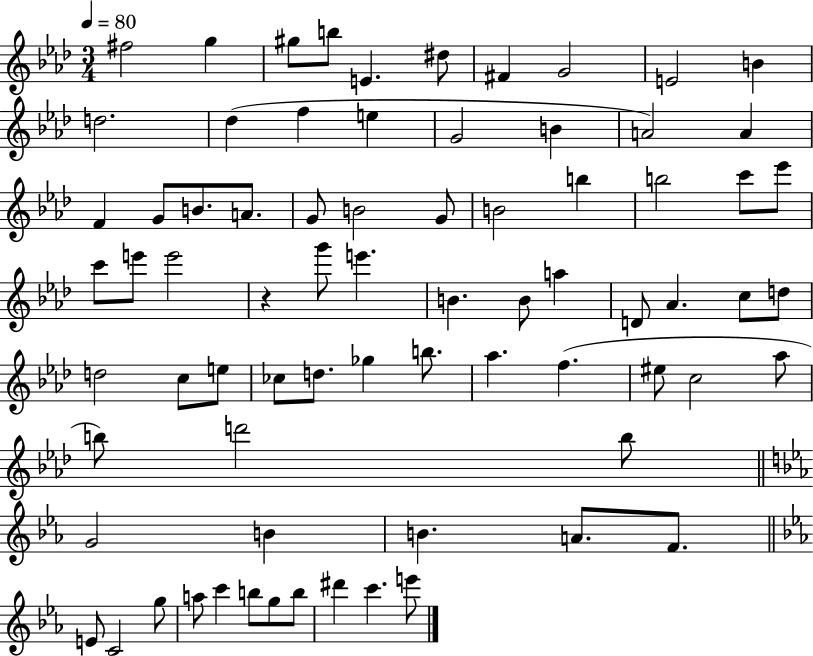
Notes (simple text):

F#5/h G5/q G#5/e B5/e E4/q. D#5/e F#4/q G4/h E4/h B4/q D5/h. Db5/q F5/q E5/q G4/h B4/q A4/h A4/q F4/q G4/e B4/e. A4/e. G4/e B4/h G4/e B4/h B5/q B5/h C6/e Eb6/e C6/e E6/e E6/h R/q G6/e E6/q. B4/q. B4/e A5/q D4/e Ab4/q. C5/e D5/e D5/h C5/e E5/e Cb5/e D5/e. Gb5/q B5/e. Ab5/q. F5/q. E#5/e C5/h Ab5/e B5/e D6/h B5/e G4/h B4/q B4/q. A4/e. F4/e. E4/e C4/h G5/e A5/e C6/q B5/e G5/e B5/e D#6/q C6/q. E6/e